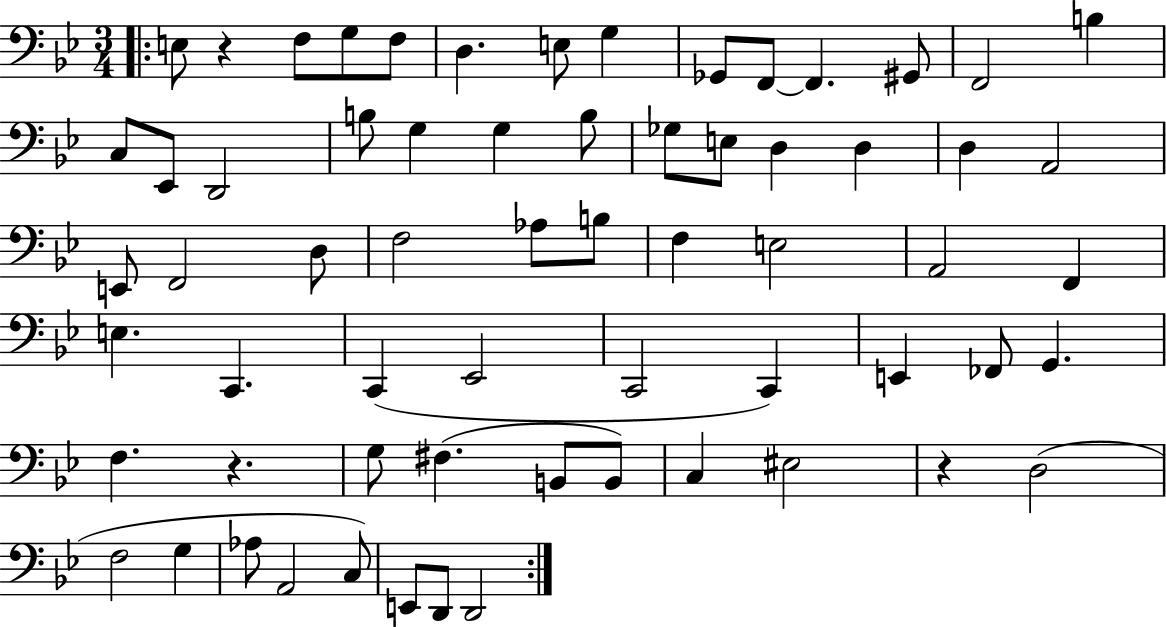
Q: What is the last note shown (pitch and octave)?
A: D2